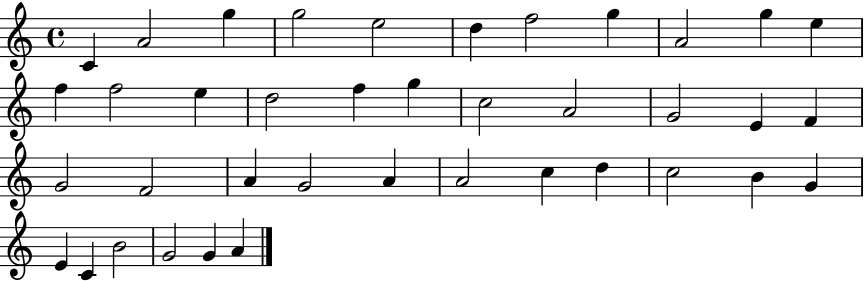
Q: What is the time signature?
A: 4/4